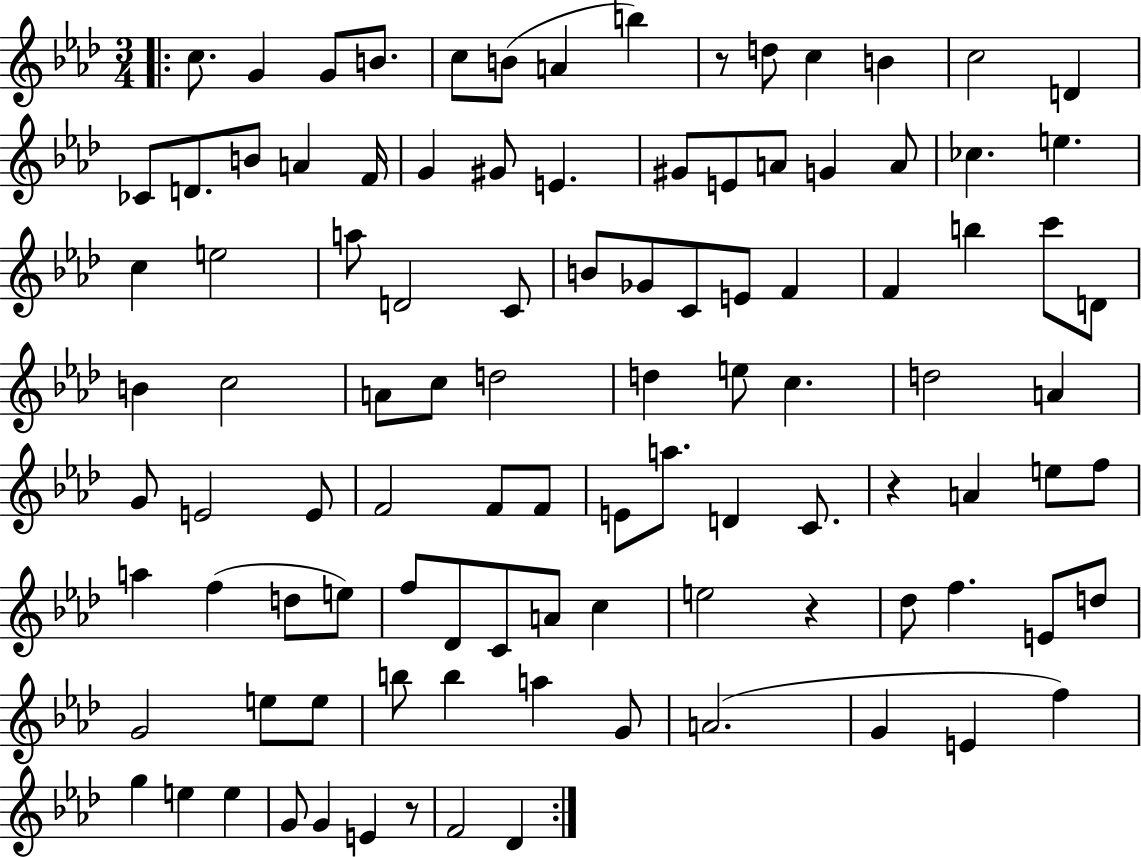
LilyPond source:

{
  \clef treble
  \numericTimeSignature
  \time 3/4
  \key aes \major
  \repeat volta 2 { \bar ".|:" c''8. g'4 g'8 b'8. | c''8 b'8( a'4 b''4) | r8 d''8 c''4 b'4 | c''2 d'4 | \break ces'8 d'8. b'8 a'4 f'16 | g'4 gis'8 e'4. | gis'8 e'8 a'8 g'4 a'8 | ces''4. e''4. | \break c''4 e''2 | a''8 d'2 c'8 | b'8 ges'8 c'8 e'8 f'4 | f'4 b''4 c'''8 d'8 | \break b'4 c''2 | a'8 c''8 d''2 | d''4 e''8 c''4. | d''2 a'4 | \break g'8 e'2 e'8 | f'2 f'8 f'8 | e'8 a''8. d'4 c'8. | r4 a'4 e''8 f''8 | \break a''4 f''4( d''8 e''8) | f''8 des'8 c'8 a'8 c''4 | e''2 r4 | des''8 f''4. e'8 d''8 | \break g'2 e''8 e''8 | b''8 b''4 a''4 g'8 | a'2.( | g'4 e'4 f''4) | \break g''4 e''4 e''4 | g'8 g'4 e'4 r8 | f'2 des'4 | }
}